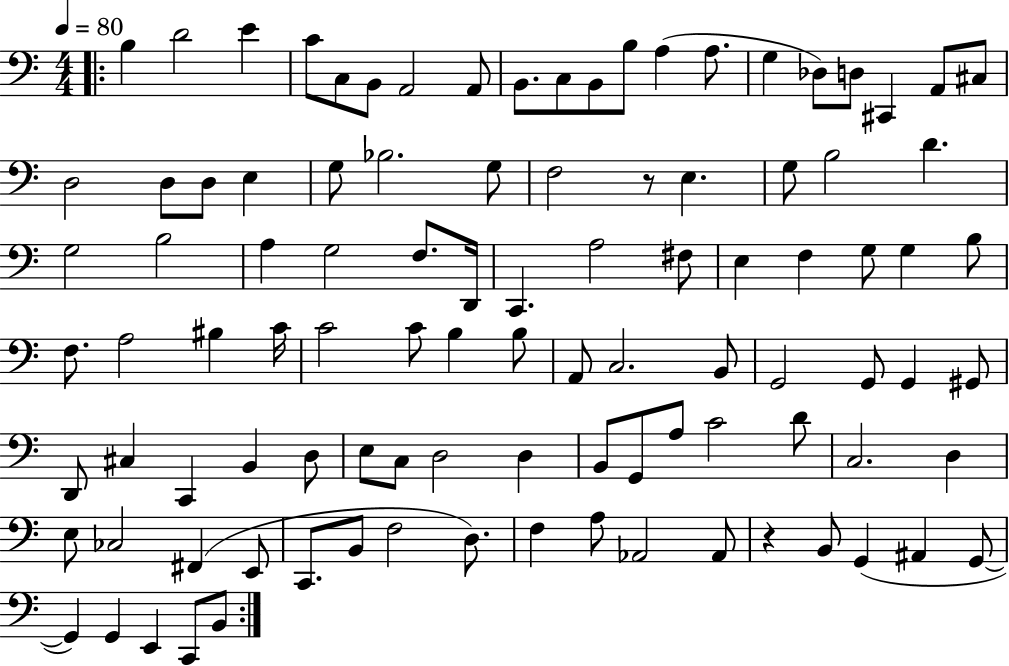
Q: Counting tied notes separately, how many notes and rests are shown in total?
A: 100